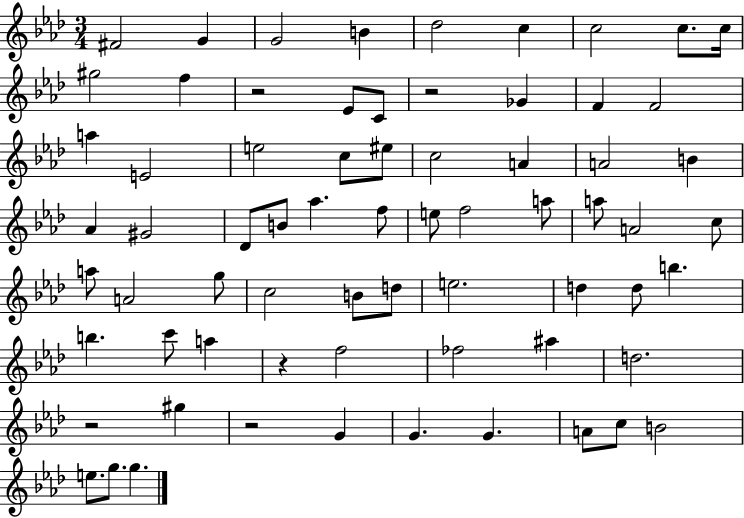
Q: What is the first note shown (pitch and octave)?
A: F#4